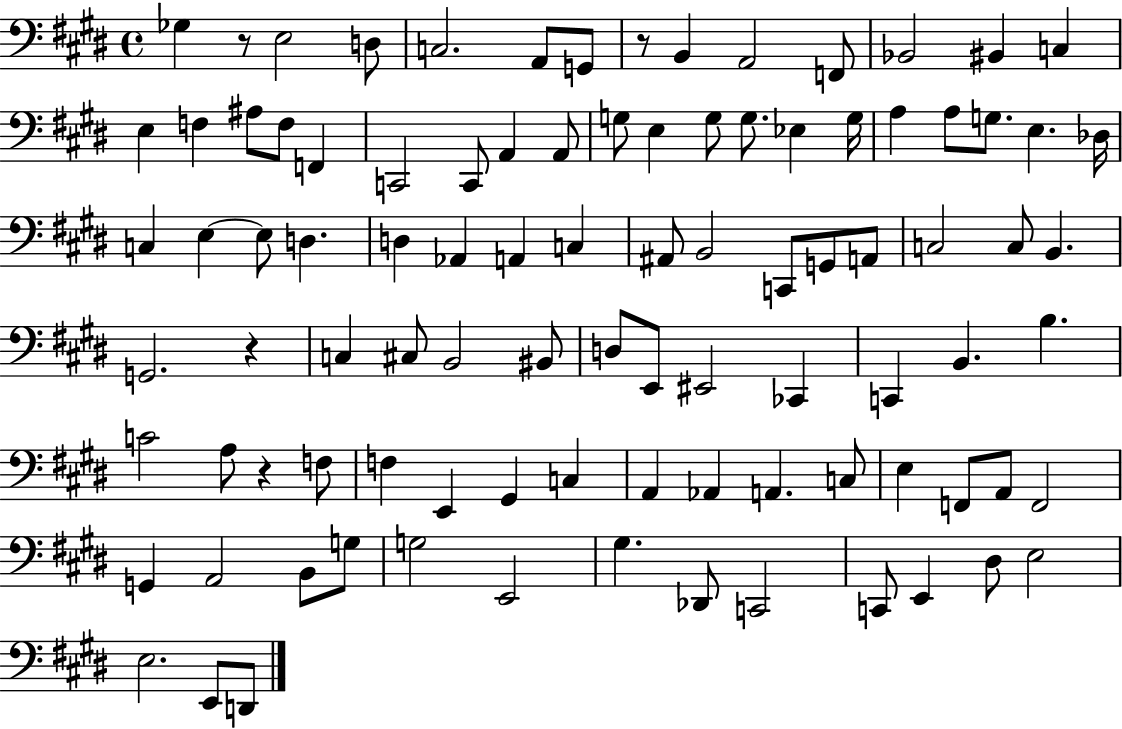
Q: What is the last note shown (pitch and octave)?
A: D2